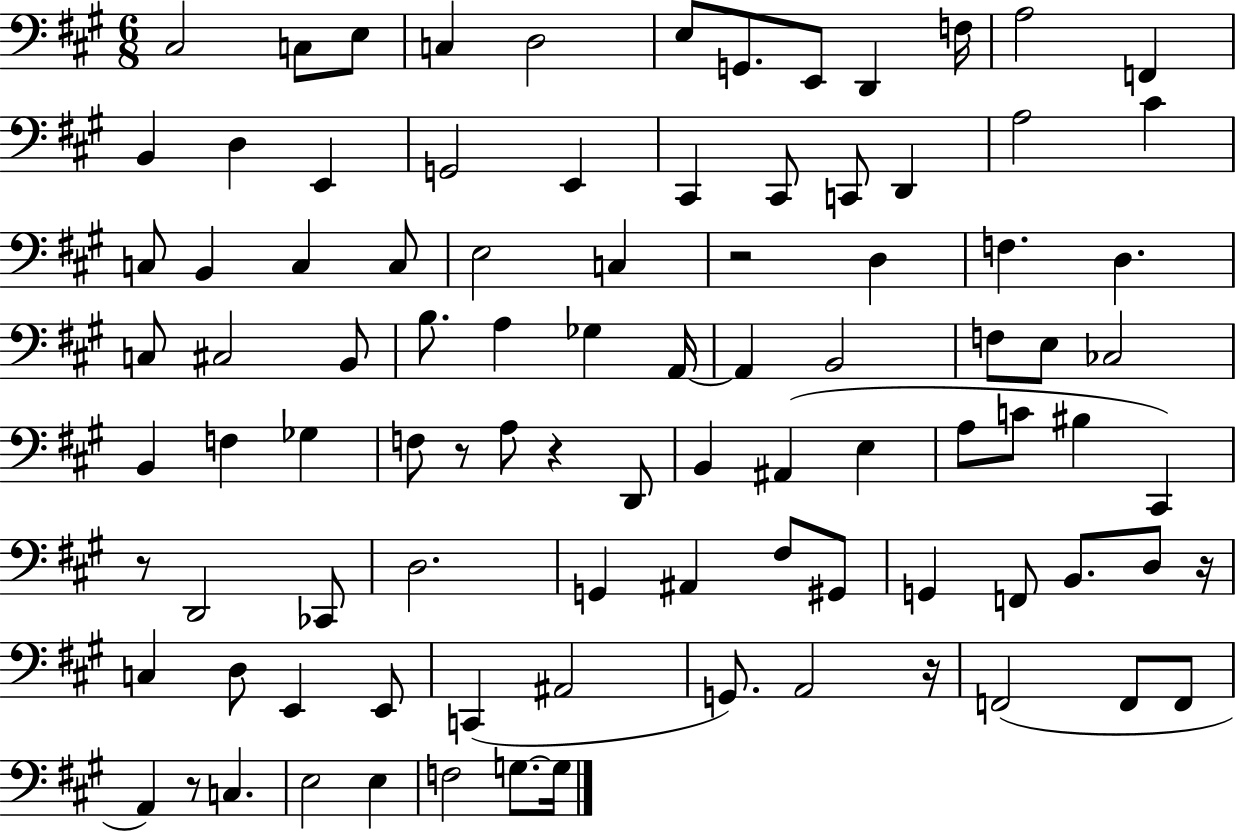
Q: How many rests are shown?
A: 7